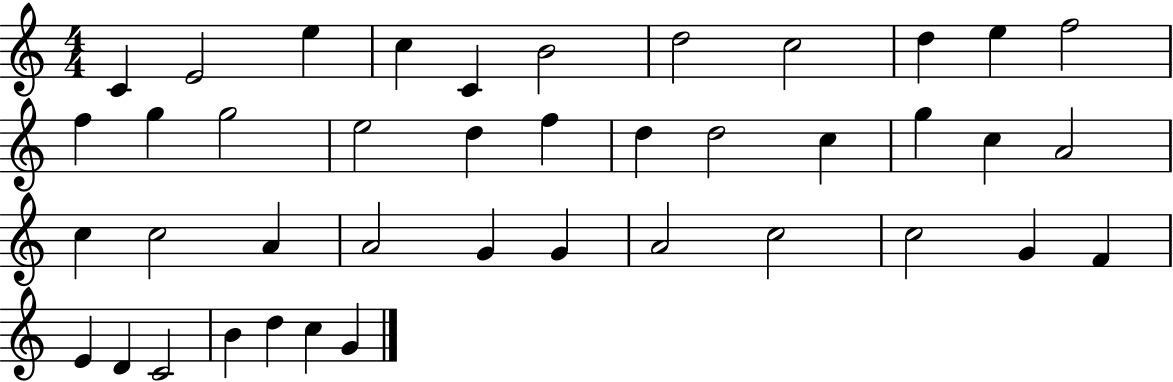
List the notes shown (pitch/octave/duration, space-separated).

C4/q E4/h E5/q C5/q C4/q B4/h D5/h C5/h D5/q E5/q F5/h F5/q G5/q G5/h E5/h D5/q F5/q D5/q D5/h C5/q G5/q C5/q A4/h C5/q C5/h A4/q A4/h G4/q G4/q A4/h C5/h C5/h G4/q F4/q E4/q D4/q C4/h B4/q D5/q C5/q G4/q